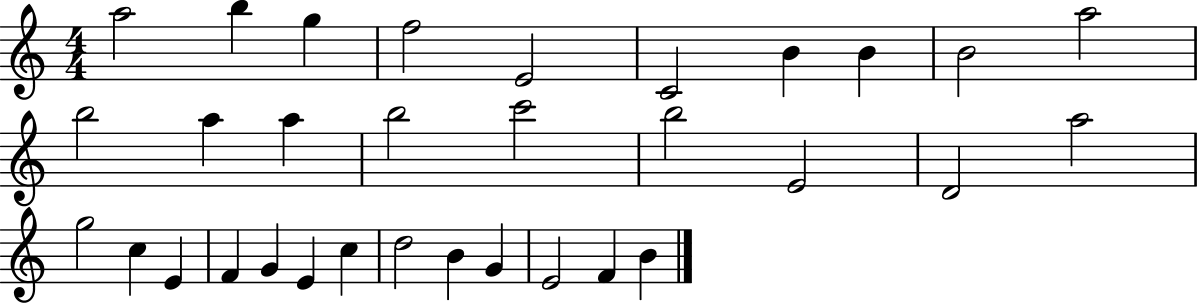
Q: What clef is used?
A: treble